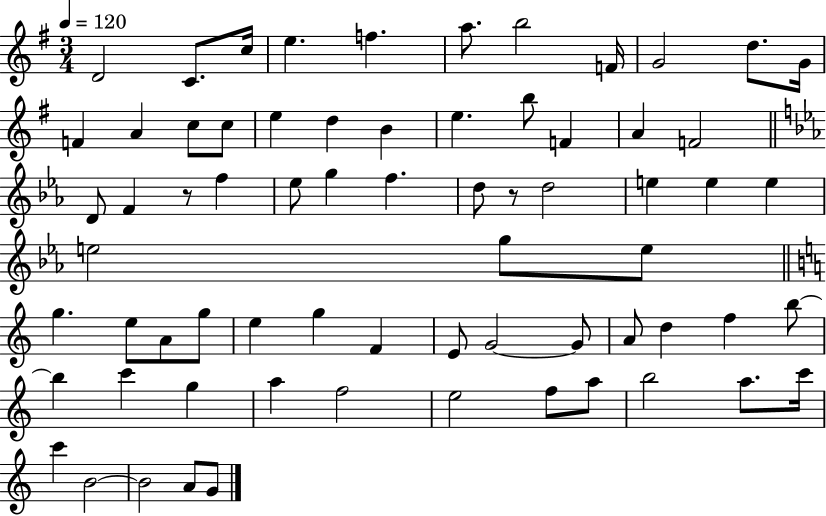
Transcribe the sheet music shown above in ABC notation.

X:1
T:
M:3/4
L:1/8
Q:1/4=120
K:G
D4 C3/2 c/2 | e3 =f3 | a3/2 b4 =F/2 | G4 d3/2 G/2 |
=F2 A2 c c | e2 d2 B2 | e3 b =F2 | A2 =F4 ||
K:Cm
D F2 z f2 | e g2 f3 | d z d4 | =e2 =e2 =e2 |
=e4 g =e ||
K:C
g3 e A g | e2 g2 F2 | E G4- G | A d2 f2 b- |
b2 c'2 g2 | a2 f4 | e4 f a | b4 a3/2 c'/2 |
c'2 B4- | B4 A G |]